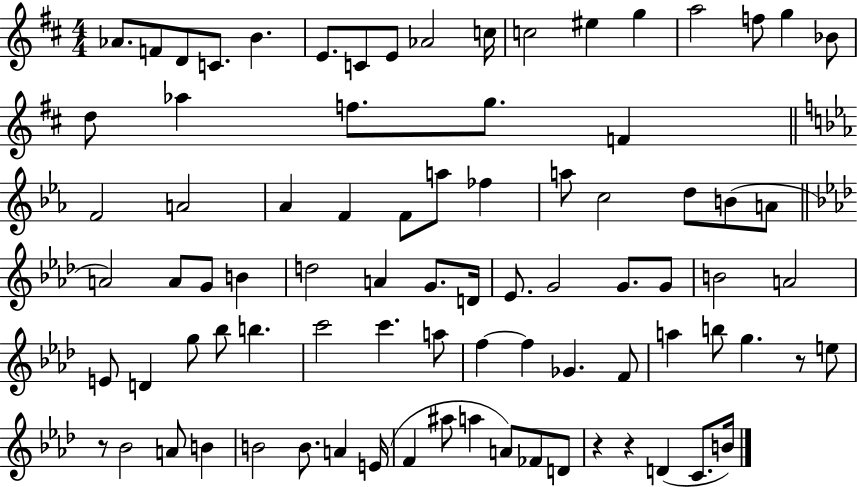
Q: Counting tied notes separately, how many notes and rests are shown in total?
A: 84